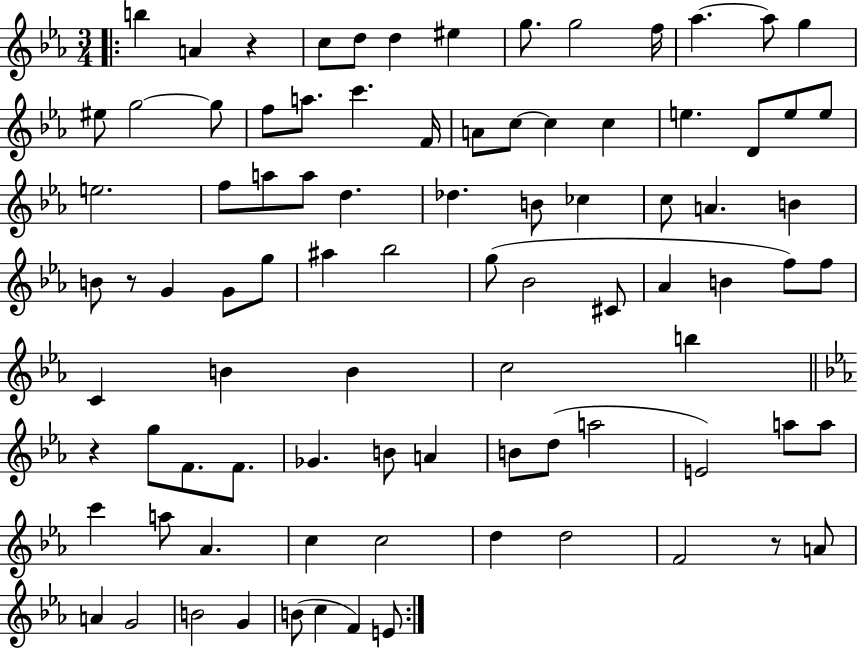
{
  \clef treble
  \numericTimeSignature
  \time 3/4
  \key ees \major
  \repeat volta 2 { \bar ".|:" b''4 a'4 r4 | c''8 d''8 d''4 eis''4 | g''8. g''2 f''16 | aes''4.~ aes''8 g''4 | \break eis''8 g''2~ g''8 | f''8 a''8. c'''4. f'16 | a'8 c''8~ c''4 c''4 | e''4. d'8 e''8 e''8 | \break e''2. | f''8 a''8 a''8 d''4. | des''4. b'8 ces''4 | c''8 a'4. b'4 | \break b'8 r8 g'4 g'8 g''8 | ais''4 bes''2 | g''8( bes'2 cis'8 | aes'4 b'4 f''8) f''8 | \break c'4 b'4 b'4 | c''2 b''4 | \bar "||" \break \key ees \major r4 g''8 f'8. f'8. | ges'4. b'8 a'4 | b'8 d''8( a''2 | e'2) a''8 a''8 | \break c'''4 a''8 aes'4. | c''4 c''2 | d''4 d''2 | f'2 r8 a'8 | \break a'4 g'2 | b'2 g'4 | b'8( c''4 f'4) e'8 | }
}